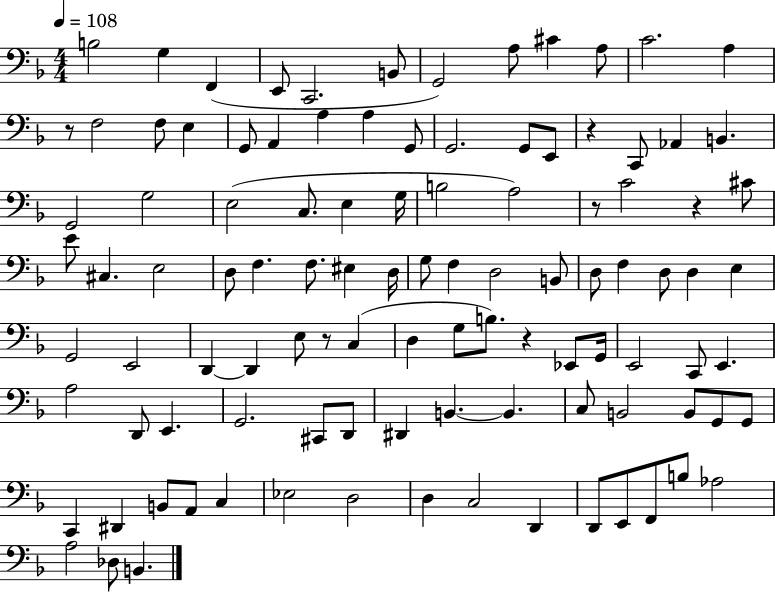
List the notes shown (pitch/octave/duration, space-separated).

B3/h G3/q F2/q E2/e C2/h. B2/e G2/h A3/e C#4/q A3/e C4/h. A3/q R/e F3/h F3/e E3/q G2/e A2/q A3/q A3/q G2/e G2/h. G2/e E2/e R/q C2/e Ab2/q B2/q. G2/h G3/h E3/h C3/e. E3/q G3/s B3/h A3/h R/e C4/h R/q C#4/e E4/e C#3/q. E3/h D3/e F3/q. F3/e. E#3/q D3/s G3/e F3/q D3/h B2/e D3/e F3/q D3/e D3/q E3/q G2/h E2/h D2/q D2/q E3/e R/e C3/q D3/q G3/e B3/e. R/q Eb2/e G2/s E2/h C2/e E2/q. A3/h D2/e E2/q. G2/h. C#2/e D2/e D#2/q B2/q. B2/q. C3/e B2/h B2/e G2/e G2/e C2/q D#2/q B2/e A2/e C3/q Eb3/h D3/h D3/q C3/h D2/q D2/e E2/e F2/e B3/e Ab3/h A3/h Db3/e B2/q.